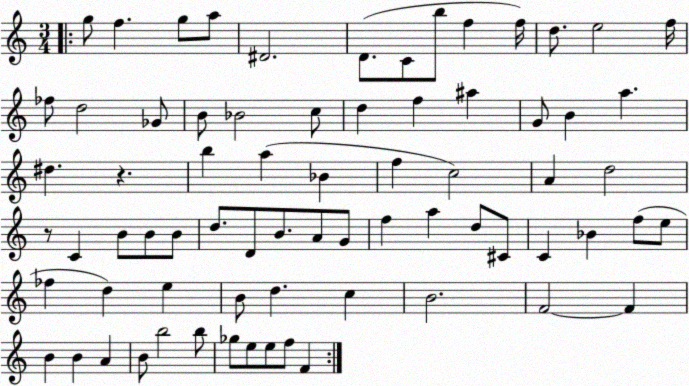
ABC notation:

X:1
T:
M:3/4
L:1/8
K:C
|: g f3 g a | ^D6 | (D3/2 C b f2 f/2) | d3/2 e4 f/2 |
_f d4 _G | B _B4 c | d2 f2 ^a2 | G B2 a3 |
^d3 z3 | b2 (a2 _B2 | f2 c4) | A2 d4 |
z C2 B B B | d3/2 D B3/2 A G | f2 a2 d ^C | C2 _B2 (f e |
_f2 d2) e2 | B d3 c2 | B6 | F4- F2 |
B2 B2 A2 | B b4 b | _g e e f F2 :|